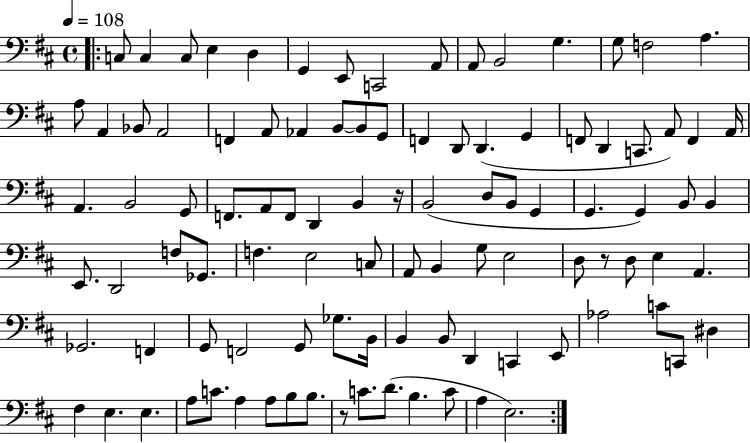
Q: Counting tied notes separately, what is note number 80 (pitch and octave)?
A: C4